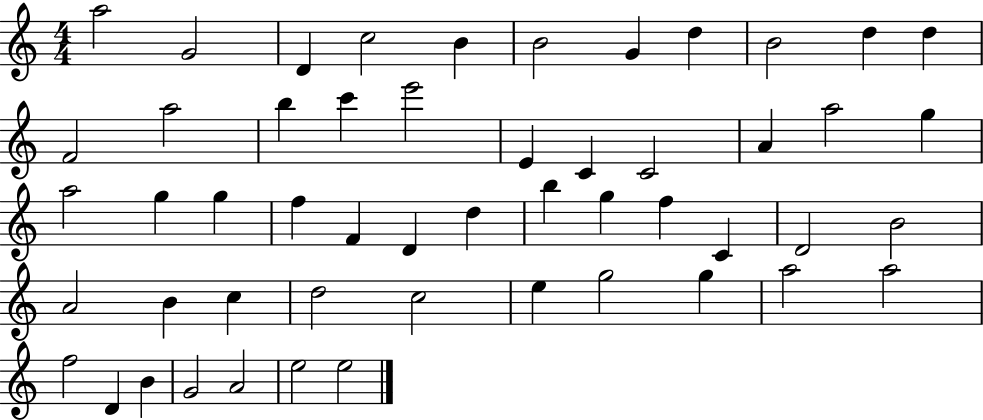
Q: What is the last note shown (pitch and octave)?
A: E5